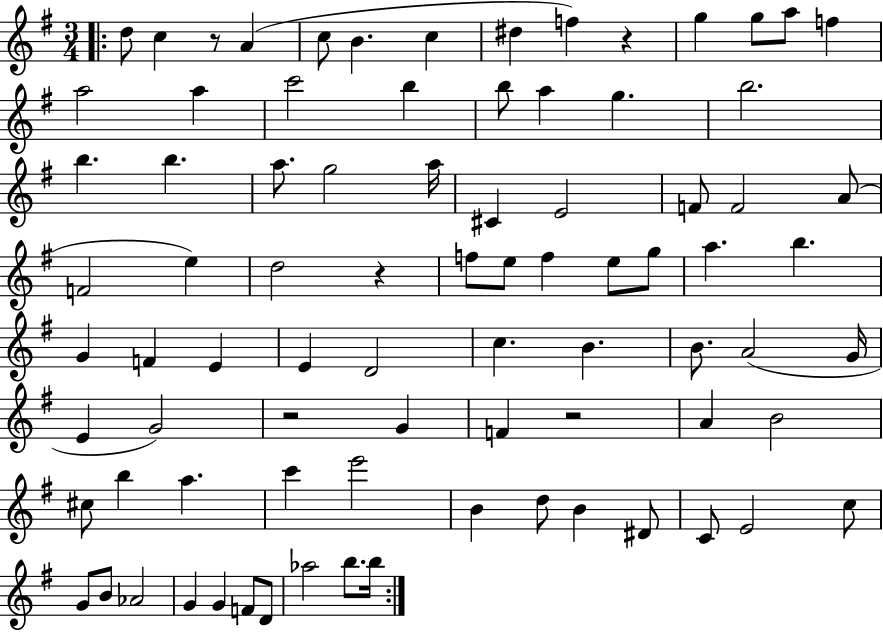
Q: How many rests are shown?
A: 5